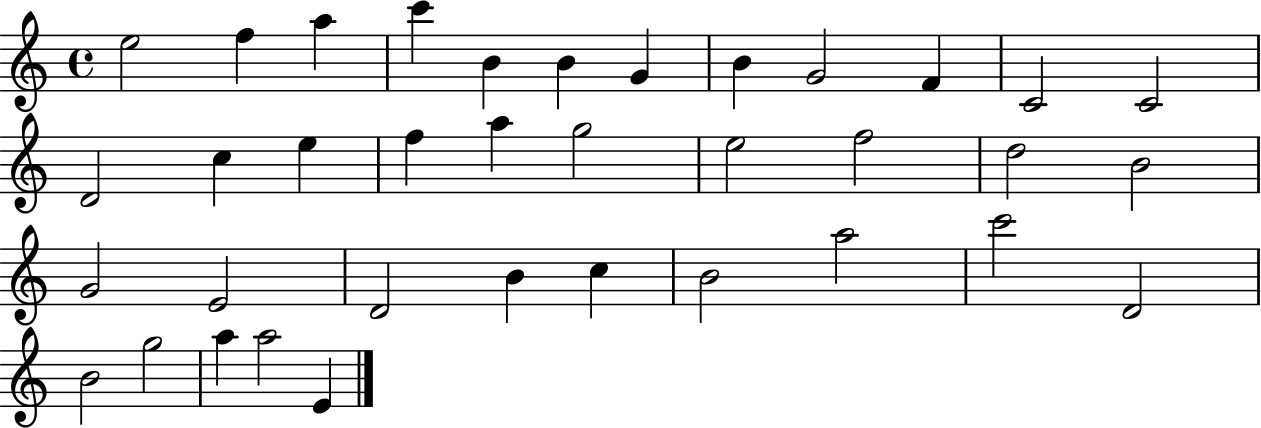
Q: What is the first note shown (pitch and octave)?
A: E5